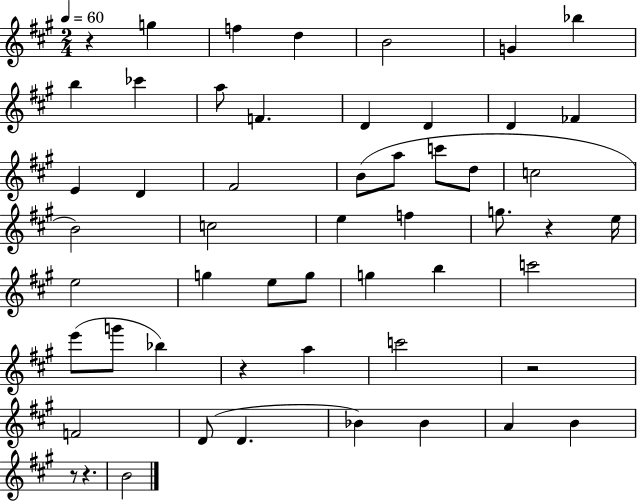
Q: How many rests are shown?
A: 6